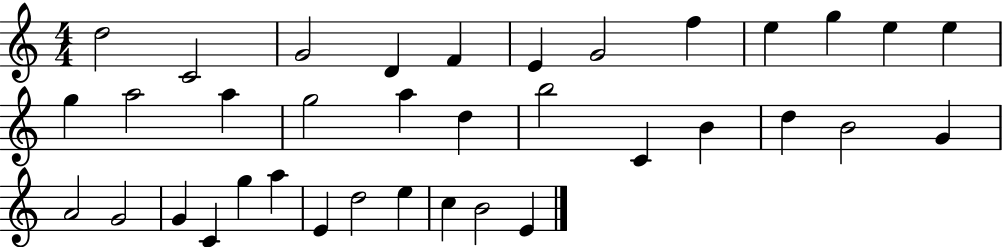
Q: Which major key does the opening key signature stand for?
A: C major